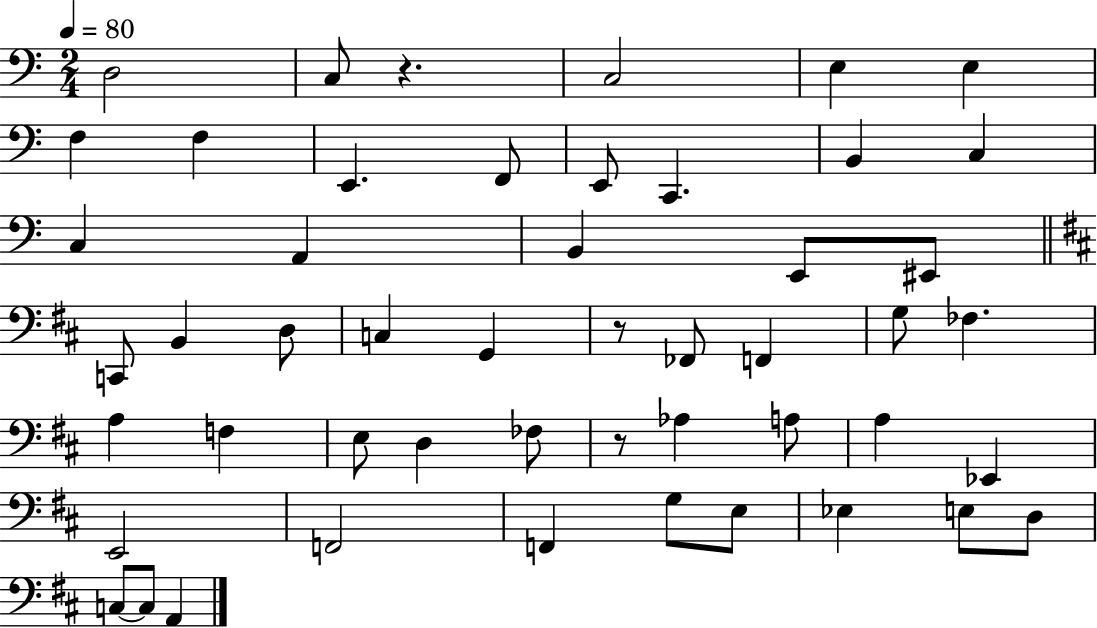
{
  \clef bass
  \numericTimeSignature
  \time 2/4
  \key c \major
  \tempo 4 = 80
  d2 | c8 r4. | c2 | e4 e4 | \break f4 f4 | e,4. f,8 | e,8 c,4. | b,4 c4 | \break c4 a,4 | b,4 e,8 eis,8 | \bar "||" \break \key d \major c,8 b,4 d8 | c4 g,4 | r8 fes,8 f,4 | g8 fes4. | \break a4 f4 | e8 d4 fes8 | r8 aes4 a8 | a4 ees,4 | \break e,2 | f,2 | f,4 g8 e8 | ees4 e8 d8 | \break c8~ c8 a,4 | \bar "|."
}